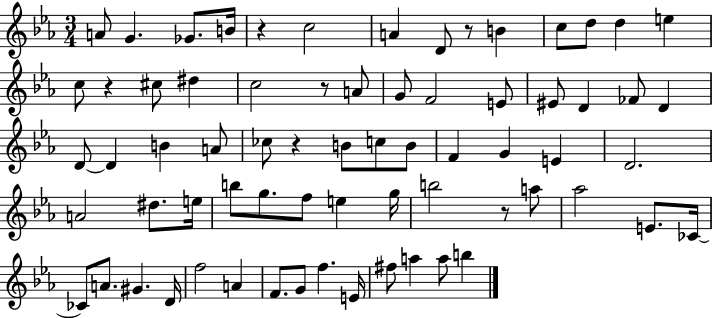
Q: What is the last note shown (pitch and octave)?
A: B5